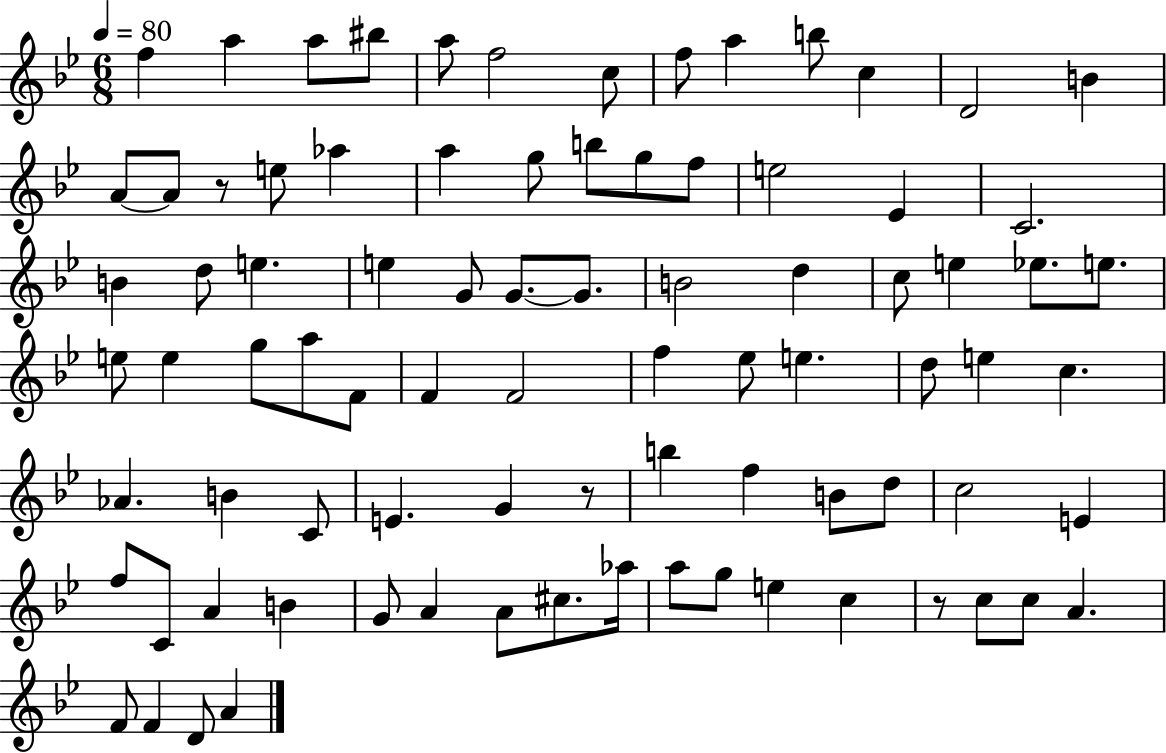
{
  \clef treble
  \numericTimeSignature
  \time 6/8
  \key bes \major
  \tempo 4 = 80
  f''4 a''4 a''8 bis''8 | a''8 f''2 c''8 | f''8 a''4 b''8 c''4 | d'2 b'4 | \break a'8~ a'8 r8 e''8 aes''4 | a''4 g''8 b''8 g''8 f''8 | e''2 ees'4 | c'2. | \break b'4 d''8 e''4. | e''4 g'8 g'8.~ g'8. | b'2 d''4 | c''8 e''4 ees''8. e''8. | \break e''8 e''4 g''8 a''8 f'8 | f'4 f'2 | f''4 ees''8 e''4. | d''8 e''4 c''4. | \break aes'4. b'4 c'8 | e'4. g'4 r8 | b''4 f''4 b'8 d''8 | c''2 e'4 | \break f''8 c'8 a'4 b'4 | g'8 a'4 a'8 cis''8. aes''16 | a''8 g''8 e''4 c''4 | r8 c''8 c''8 a'4. | \break f'8 f'4 d'8 a'4 | \bar "|."
}